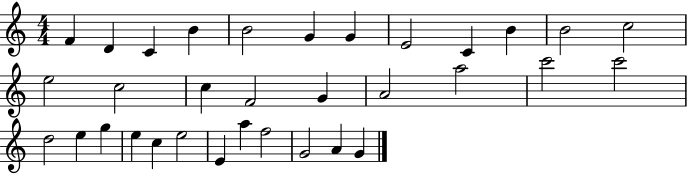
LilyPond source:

{
  \clef treble
  \numericTimeSignature
  \time 4/4
  \key c \major
  f'4 d'4 c'4 b'4 | b'2 g'4 g'4 | e'2 c'4 b'4 | b'2 c''2 | \break e''2 c''2 | c''4 f'2 g'4 | a'2 a''2 | c'''2 c'''2 | \break d''2 e''4 g''4 | e''4 c''4 e''2 | e'4 a''4 f''2 | g'2 a'4 g'4 | \break \bar "|."
}